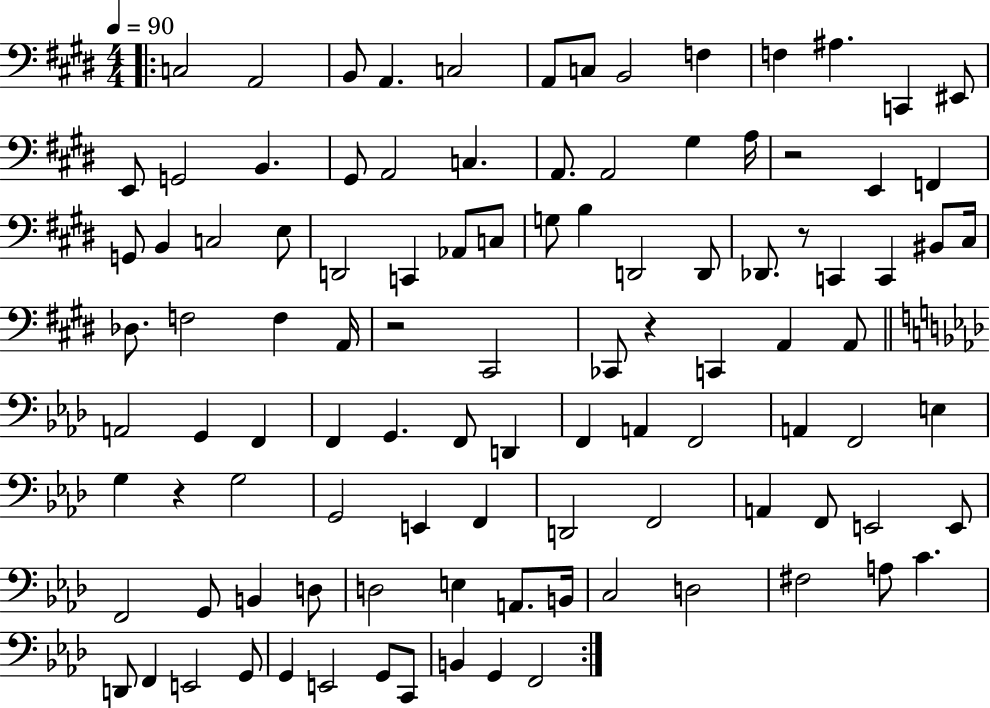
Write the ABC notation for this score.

X:1
T:
M:4/4
L:1/8
Q:1/4=90
K:E clef=bass
|: =C,4 A,,4 | B,, A,,3 =C,4 | A,, =C, B,,4 =F,2 | =F,2 ^A,3 =C,,2 ^E,, |
E,, =G,,4 B,,3 | G,, A,,4 =C,3 | A,,3/2 A,,4 G,2 A,/2 | z4 E,,2 =F,,2 |
=G,, B,,2 =C,4 E, | =D,,4 =C,,2 _A,, =C, | =G, B,2 =D,,4 =D,, | _D,,3/2 z =C,,2 =C,,2 ^B,, ^C,/2 |
_D,3/2 =F,4 =F,2 A,,/2 | z4 C,,4 | _C,, z2 =C,,2 A,,2 A,, ||
K:Fm clef=bass
=A,,4 G,,2 F,,2 | F,,2 G,,3 F,, =D,,2 | F,,2 =A,,2 F,,4 | =A,,2 F,,4 =E,2 |
G,2 z2 G,4 | G,,4 =E,,2 F,,2 | =D,,4 F,,4 | =A,,2 F,, =E,,4 =E,, |
F,,4 G,, =B,,2 =D, | =D,4 =E,2 =A,,3/2 =B,,/2 | C,4 =D,4 | ^F,4 =A, C3 |
=D,, F,,2 =E,,4 G,, | G,,2 =E,,4 G,, C,, | =B,,2 G,,2 F,,4 :|